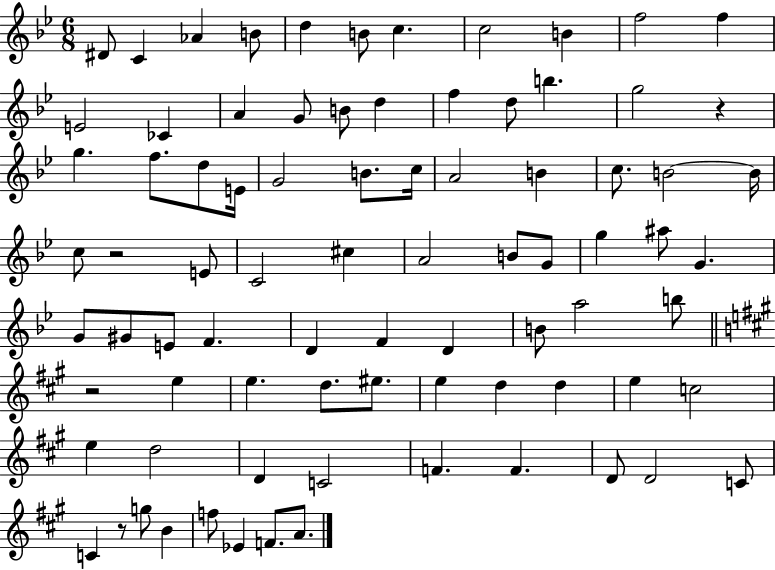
{
  \clef treble
  \numericTimeSignature
  \time 6/8
  \key bes \major
  dis'8 c'4 aes'4 b'8 | d''4 b'8 c''4. | c''2 b'4 | f''2 f''4 | \break e'2 ces'4 | a'4 g'8 b'8 d''4 | f''4 d''8 b''4. | g''2 r4 | \break g''4. f''8. d''8 e'16 | g'2 b'8. c''16 | a'2 b'4 | c''8. b'2~ b'16 | \break c''8 r2 e'8 | c'2 cis''4 | a'2 b'8 g'8 | g''4 ais''8 g'4. | \break g'8 gis'8 e'8 f'4. | d'4 f'4 d'4 | b'8 a''2 b''8 | \bar "||" \break \key a \major r2 e''4 | e''4. d''8. eis''8. | e''4 d''4 d''4 | e''4 c''2 | \break e''4 d''2 | d'4 c'2 | f'4. f'4. | d'8 d'2 c'8 | \break c'4 r8 g''8 b'4 | f''8 ees'4 f'8. a'8. | \bar "|."
}